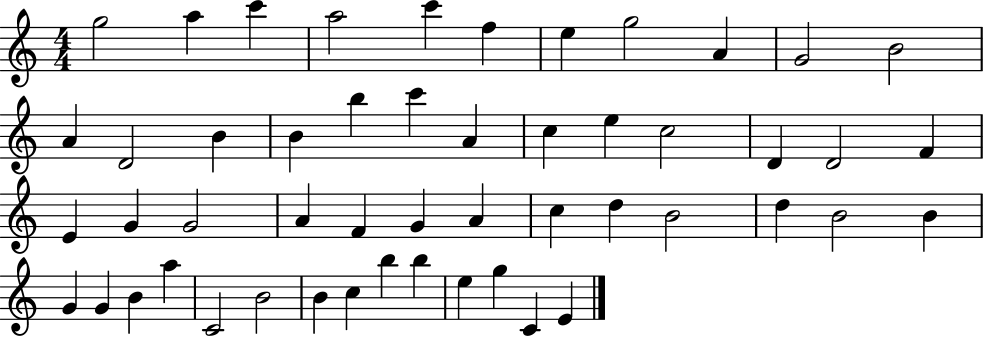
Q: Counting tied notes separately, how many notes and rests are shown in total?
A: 51